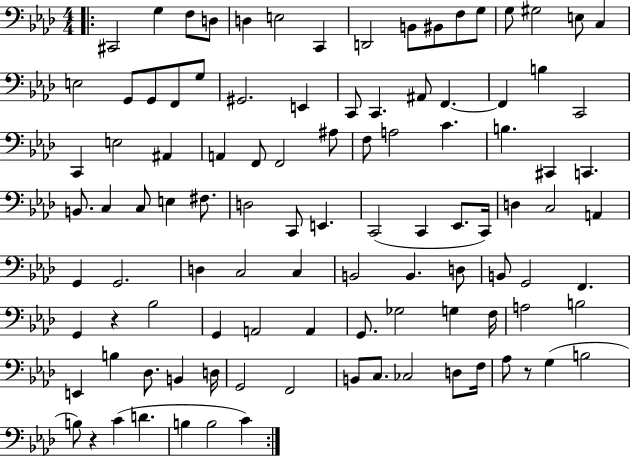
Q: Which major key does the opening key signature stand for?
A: Ab major